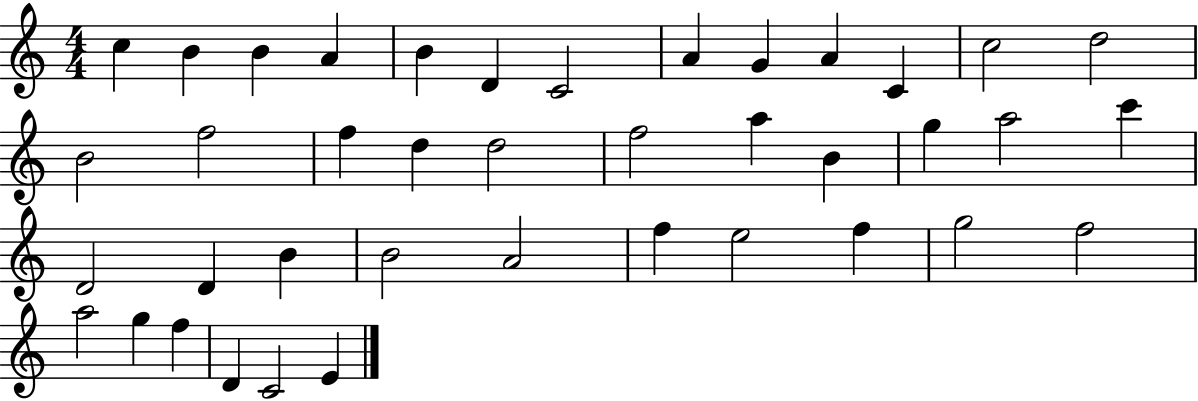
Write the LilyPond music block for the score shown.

{
  \clef treble
  \numericTimeSignature
  \time 4/4
  \key c \major
  c''4 b'4 b'4 a'4 | b'4 d'4 c'2 | a'4 g'4 a'4 c'4 | c''2 d''2 | \break b'2 f''2 | f''4 d''4 d''2 | f''2 a''4 b'4 | g''4 a''2 c'''4 | \break d'2 d'4 b'4 | b'2 a'2 | f''4 e''2 f''4 | g''2 f''2 | \break a''2 g''4 f''4 | d'4 c'2 e'4 | \bar "|."
}